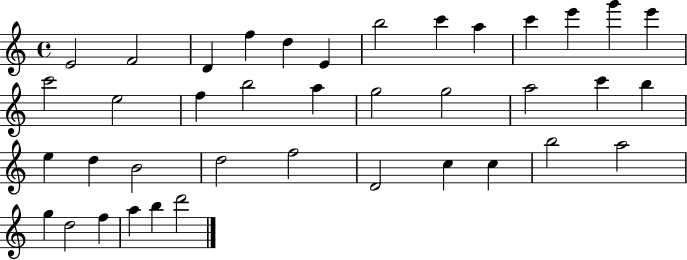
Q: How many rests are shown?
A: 0